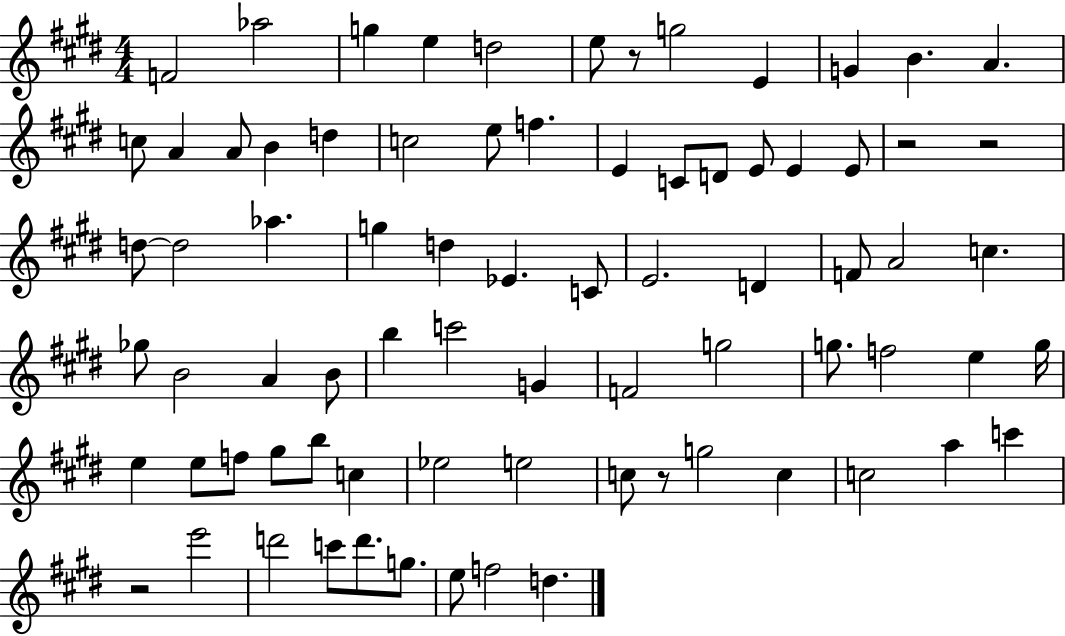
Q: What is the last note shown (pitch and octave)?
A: D5